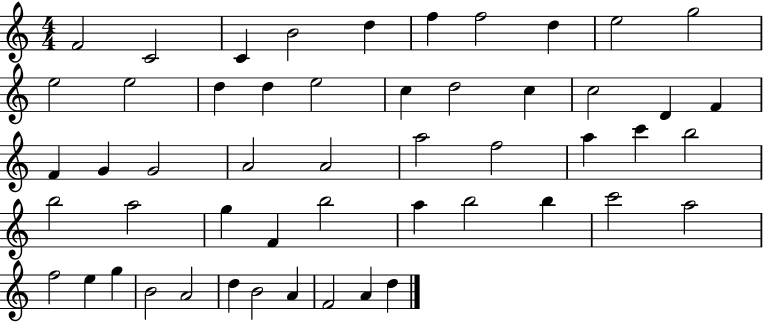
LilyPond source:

{
  \clef treble
  \numericTimeSignature
  \time 4/4
  \key c \major
  f'2 c'2 | c'4 b'2 d''4 | f''4 f''2 d''4 | e''2 g''2 | \break e''2 e''2 | d''4 d''4 e''2 | c''4 d''2 c''4 | c''2 d'4 f'4 | \break f'4 g'4 g'2 | a'2 a'2 | a''2 f''2 | a''4 c'''4 b''2 | \break b''2 a''2 | g''4 f'4 b''2 | a''4 b''2 b''4 | c'''2 a''2 | \break f''2 e''4 g''4 | b'2 a'2 | d''4 b'2 a'4 | f'2 a'4 d''4 | \break \bar "|."
}